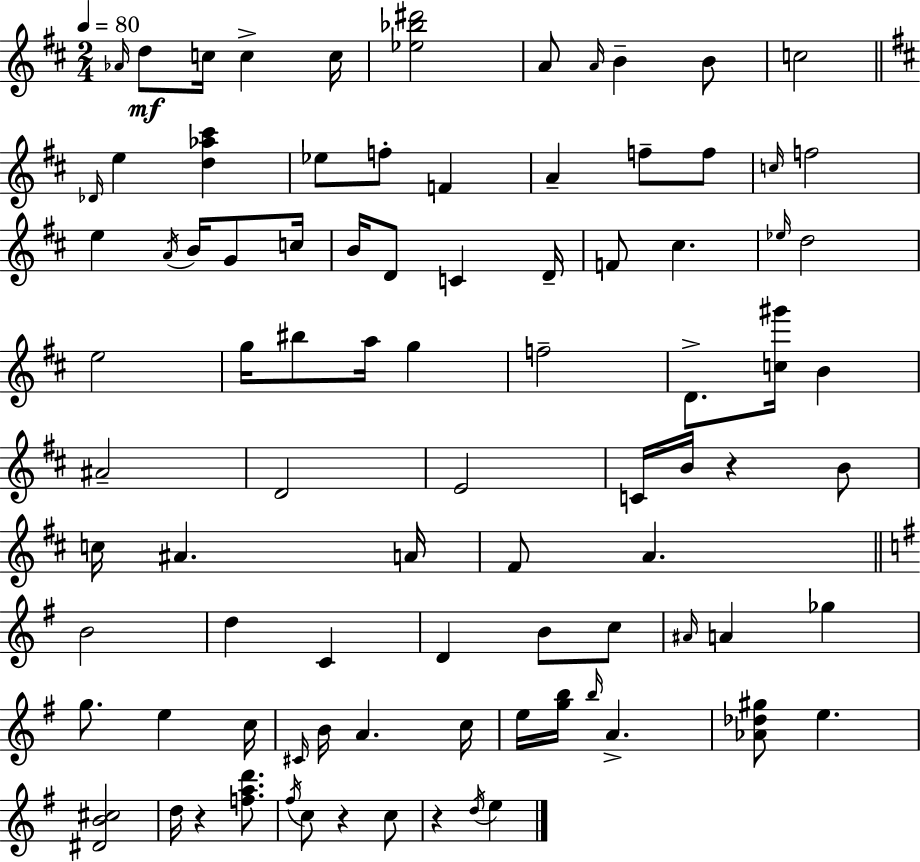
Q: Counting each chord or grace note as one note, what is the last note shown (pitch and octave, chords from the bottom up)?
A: E5